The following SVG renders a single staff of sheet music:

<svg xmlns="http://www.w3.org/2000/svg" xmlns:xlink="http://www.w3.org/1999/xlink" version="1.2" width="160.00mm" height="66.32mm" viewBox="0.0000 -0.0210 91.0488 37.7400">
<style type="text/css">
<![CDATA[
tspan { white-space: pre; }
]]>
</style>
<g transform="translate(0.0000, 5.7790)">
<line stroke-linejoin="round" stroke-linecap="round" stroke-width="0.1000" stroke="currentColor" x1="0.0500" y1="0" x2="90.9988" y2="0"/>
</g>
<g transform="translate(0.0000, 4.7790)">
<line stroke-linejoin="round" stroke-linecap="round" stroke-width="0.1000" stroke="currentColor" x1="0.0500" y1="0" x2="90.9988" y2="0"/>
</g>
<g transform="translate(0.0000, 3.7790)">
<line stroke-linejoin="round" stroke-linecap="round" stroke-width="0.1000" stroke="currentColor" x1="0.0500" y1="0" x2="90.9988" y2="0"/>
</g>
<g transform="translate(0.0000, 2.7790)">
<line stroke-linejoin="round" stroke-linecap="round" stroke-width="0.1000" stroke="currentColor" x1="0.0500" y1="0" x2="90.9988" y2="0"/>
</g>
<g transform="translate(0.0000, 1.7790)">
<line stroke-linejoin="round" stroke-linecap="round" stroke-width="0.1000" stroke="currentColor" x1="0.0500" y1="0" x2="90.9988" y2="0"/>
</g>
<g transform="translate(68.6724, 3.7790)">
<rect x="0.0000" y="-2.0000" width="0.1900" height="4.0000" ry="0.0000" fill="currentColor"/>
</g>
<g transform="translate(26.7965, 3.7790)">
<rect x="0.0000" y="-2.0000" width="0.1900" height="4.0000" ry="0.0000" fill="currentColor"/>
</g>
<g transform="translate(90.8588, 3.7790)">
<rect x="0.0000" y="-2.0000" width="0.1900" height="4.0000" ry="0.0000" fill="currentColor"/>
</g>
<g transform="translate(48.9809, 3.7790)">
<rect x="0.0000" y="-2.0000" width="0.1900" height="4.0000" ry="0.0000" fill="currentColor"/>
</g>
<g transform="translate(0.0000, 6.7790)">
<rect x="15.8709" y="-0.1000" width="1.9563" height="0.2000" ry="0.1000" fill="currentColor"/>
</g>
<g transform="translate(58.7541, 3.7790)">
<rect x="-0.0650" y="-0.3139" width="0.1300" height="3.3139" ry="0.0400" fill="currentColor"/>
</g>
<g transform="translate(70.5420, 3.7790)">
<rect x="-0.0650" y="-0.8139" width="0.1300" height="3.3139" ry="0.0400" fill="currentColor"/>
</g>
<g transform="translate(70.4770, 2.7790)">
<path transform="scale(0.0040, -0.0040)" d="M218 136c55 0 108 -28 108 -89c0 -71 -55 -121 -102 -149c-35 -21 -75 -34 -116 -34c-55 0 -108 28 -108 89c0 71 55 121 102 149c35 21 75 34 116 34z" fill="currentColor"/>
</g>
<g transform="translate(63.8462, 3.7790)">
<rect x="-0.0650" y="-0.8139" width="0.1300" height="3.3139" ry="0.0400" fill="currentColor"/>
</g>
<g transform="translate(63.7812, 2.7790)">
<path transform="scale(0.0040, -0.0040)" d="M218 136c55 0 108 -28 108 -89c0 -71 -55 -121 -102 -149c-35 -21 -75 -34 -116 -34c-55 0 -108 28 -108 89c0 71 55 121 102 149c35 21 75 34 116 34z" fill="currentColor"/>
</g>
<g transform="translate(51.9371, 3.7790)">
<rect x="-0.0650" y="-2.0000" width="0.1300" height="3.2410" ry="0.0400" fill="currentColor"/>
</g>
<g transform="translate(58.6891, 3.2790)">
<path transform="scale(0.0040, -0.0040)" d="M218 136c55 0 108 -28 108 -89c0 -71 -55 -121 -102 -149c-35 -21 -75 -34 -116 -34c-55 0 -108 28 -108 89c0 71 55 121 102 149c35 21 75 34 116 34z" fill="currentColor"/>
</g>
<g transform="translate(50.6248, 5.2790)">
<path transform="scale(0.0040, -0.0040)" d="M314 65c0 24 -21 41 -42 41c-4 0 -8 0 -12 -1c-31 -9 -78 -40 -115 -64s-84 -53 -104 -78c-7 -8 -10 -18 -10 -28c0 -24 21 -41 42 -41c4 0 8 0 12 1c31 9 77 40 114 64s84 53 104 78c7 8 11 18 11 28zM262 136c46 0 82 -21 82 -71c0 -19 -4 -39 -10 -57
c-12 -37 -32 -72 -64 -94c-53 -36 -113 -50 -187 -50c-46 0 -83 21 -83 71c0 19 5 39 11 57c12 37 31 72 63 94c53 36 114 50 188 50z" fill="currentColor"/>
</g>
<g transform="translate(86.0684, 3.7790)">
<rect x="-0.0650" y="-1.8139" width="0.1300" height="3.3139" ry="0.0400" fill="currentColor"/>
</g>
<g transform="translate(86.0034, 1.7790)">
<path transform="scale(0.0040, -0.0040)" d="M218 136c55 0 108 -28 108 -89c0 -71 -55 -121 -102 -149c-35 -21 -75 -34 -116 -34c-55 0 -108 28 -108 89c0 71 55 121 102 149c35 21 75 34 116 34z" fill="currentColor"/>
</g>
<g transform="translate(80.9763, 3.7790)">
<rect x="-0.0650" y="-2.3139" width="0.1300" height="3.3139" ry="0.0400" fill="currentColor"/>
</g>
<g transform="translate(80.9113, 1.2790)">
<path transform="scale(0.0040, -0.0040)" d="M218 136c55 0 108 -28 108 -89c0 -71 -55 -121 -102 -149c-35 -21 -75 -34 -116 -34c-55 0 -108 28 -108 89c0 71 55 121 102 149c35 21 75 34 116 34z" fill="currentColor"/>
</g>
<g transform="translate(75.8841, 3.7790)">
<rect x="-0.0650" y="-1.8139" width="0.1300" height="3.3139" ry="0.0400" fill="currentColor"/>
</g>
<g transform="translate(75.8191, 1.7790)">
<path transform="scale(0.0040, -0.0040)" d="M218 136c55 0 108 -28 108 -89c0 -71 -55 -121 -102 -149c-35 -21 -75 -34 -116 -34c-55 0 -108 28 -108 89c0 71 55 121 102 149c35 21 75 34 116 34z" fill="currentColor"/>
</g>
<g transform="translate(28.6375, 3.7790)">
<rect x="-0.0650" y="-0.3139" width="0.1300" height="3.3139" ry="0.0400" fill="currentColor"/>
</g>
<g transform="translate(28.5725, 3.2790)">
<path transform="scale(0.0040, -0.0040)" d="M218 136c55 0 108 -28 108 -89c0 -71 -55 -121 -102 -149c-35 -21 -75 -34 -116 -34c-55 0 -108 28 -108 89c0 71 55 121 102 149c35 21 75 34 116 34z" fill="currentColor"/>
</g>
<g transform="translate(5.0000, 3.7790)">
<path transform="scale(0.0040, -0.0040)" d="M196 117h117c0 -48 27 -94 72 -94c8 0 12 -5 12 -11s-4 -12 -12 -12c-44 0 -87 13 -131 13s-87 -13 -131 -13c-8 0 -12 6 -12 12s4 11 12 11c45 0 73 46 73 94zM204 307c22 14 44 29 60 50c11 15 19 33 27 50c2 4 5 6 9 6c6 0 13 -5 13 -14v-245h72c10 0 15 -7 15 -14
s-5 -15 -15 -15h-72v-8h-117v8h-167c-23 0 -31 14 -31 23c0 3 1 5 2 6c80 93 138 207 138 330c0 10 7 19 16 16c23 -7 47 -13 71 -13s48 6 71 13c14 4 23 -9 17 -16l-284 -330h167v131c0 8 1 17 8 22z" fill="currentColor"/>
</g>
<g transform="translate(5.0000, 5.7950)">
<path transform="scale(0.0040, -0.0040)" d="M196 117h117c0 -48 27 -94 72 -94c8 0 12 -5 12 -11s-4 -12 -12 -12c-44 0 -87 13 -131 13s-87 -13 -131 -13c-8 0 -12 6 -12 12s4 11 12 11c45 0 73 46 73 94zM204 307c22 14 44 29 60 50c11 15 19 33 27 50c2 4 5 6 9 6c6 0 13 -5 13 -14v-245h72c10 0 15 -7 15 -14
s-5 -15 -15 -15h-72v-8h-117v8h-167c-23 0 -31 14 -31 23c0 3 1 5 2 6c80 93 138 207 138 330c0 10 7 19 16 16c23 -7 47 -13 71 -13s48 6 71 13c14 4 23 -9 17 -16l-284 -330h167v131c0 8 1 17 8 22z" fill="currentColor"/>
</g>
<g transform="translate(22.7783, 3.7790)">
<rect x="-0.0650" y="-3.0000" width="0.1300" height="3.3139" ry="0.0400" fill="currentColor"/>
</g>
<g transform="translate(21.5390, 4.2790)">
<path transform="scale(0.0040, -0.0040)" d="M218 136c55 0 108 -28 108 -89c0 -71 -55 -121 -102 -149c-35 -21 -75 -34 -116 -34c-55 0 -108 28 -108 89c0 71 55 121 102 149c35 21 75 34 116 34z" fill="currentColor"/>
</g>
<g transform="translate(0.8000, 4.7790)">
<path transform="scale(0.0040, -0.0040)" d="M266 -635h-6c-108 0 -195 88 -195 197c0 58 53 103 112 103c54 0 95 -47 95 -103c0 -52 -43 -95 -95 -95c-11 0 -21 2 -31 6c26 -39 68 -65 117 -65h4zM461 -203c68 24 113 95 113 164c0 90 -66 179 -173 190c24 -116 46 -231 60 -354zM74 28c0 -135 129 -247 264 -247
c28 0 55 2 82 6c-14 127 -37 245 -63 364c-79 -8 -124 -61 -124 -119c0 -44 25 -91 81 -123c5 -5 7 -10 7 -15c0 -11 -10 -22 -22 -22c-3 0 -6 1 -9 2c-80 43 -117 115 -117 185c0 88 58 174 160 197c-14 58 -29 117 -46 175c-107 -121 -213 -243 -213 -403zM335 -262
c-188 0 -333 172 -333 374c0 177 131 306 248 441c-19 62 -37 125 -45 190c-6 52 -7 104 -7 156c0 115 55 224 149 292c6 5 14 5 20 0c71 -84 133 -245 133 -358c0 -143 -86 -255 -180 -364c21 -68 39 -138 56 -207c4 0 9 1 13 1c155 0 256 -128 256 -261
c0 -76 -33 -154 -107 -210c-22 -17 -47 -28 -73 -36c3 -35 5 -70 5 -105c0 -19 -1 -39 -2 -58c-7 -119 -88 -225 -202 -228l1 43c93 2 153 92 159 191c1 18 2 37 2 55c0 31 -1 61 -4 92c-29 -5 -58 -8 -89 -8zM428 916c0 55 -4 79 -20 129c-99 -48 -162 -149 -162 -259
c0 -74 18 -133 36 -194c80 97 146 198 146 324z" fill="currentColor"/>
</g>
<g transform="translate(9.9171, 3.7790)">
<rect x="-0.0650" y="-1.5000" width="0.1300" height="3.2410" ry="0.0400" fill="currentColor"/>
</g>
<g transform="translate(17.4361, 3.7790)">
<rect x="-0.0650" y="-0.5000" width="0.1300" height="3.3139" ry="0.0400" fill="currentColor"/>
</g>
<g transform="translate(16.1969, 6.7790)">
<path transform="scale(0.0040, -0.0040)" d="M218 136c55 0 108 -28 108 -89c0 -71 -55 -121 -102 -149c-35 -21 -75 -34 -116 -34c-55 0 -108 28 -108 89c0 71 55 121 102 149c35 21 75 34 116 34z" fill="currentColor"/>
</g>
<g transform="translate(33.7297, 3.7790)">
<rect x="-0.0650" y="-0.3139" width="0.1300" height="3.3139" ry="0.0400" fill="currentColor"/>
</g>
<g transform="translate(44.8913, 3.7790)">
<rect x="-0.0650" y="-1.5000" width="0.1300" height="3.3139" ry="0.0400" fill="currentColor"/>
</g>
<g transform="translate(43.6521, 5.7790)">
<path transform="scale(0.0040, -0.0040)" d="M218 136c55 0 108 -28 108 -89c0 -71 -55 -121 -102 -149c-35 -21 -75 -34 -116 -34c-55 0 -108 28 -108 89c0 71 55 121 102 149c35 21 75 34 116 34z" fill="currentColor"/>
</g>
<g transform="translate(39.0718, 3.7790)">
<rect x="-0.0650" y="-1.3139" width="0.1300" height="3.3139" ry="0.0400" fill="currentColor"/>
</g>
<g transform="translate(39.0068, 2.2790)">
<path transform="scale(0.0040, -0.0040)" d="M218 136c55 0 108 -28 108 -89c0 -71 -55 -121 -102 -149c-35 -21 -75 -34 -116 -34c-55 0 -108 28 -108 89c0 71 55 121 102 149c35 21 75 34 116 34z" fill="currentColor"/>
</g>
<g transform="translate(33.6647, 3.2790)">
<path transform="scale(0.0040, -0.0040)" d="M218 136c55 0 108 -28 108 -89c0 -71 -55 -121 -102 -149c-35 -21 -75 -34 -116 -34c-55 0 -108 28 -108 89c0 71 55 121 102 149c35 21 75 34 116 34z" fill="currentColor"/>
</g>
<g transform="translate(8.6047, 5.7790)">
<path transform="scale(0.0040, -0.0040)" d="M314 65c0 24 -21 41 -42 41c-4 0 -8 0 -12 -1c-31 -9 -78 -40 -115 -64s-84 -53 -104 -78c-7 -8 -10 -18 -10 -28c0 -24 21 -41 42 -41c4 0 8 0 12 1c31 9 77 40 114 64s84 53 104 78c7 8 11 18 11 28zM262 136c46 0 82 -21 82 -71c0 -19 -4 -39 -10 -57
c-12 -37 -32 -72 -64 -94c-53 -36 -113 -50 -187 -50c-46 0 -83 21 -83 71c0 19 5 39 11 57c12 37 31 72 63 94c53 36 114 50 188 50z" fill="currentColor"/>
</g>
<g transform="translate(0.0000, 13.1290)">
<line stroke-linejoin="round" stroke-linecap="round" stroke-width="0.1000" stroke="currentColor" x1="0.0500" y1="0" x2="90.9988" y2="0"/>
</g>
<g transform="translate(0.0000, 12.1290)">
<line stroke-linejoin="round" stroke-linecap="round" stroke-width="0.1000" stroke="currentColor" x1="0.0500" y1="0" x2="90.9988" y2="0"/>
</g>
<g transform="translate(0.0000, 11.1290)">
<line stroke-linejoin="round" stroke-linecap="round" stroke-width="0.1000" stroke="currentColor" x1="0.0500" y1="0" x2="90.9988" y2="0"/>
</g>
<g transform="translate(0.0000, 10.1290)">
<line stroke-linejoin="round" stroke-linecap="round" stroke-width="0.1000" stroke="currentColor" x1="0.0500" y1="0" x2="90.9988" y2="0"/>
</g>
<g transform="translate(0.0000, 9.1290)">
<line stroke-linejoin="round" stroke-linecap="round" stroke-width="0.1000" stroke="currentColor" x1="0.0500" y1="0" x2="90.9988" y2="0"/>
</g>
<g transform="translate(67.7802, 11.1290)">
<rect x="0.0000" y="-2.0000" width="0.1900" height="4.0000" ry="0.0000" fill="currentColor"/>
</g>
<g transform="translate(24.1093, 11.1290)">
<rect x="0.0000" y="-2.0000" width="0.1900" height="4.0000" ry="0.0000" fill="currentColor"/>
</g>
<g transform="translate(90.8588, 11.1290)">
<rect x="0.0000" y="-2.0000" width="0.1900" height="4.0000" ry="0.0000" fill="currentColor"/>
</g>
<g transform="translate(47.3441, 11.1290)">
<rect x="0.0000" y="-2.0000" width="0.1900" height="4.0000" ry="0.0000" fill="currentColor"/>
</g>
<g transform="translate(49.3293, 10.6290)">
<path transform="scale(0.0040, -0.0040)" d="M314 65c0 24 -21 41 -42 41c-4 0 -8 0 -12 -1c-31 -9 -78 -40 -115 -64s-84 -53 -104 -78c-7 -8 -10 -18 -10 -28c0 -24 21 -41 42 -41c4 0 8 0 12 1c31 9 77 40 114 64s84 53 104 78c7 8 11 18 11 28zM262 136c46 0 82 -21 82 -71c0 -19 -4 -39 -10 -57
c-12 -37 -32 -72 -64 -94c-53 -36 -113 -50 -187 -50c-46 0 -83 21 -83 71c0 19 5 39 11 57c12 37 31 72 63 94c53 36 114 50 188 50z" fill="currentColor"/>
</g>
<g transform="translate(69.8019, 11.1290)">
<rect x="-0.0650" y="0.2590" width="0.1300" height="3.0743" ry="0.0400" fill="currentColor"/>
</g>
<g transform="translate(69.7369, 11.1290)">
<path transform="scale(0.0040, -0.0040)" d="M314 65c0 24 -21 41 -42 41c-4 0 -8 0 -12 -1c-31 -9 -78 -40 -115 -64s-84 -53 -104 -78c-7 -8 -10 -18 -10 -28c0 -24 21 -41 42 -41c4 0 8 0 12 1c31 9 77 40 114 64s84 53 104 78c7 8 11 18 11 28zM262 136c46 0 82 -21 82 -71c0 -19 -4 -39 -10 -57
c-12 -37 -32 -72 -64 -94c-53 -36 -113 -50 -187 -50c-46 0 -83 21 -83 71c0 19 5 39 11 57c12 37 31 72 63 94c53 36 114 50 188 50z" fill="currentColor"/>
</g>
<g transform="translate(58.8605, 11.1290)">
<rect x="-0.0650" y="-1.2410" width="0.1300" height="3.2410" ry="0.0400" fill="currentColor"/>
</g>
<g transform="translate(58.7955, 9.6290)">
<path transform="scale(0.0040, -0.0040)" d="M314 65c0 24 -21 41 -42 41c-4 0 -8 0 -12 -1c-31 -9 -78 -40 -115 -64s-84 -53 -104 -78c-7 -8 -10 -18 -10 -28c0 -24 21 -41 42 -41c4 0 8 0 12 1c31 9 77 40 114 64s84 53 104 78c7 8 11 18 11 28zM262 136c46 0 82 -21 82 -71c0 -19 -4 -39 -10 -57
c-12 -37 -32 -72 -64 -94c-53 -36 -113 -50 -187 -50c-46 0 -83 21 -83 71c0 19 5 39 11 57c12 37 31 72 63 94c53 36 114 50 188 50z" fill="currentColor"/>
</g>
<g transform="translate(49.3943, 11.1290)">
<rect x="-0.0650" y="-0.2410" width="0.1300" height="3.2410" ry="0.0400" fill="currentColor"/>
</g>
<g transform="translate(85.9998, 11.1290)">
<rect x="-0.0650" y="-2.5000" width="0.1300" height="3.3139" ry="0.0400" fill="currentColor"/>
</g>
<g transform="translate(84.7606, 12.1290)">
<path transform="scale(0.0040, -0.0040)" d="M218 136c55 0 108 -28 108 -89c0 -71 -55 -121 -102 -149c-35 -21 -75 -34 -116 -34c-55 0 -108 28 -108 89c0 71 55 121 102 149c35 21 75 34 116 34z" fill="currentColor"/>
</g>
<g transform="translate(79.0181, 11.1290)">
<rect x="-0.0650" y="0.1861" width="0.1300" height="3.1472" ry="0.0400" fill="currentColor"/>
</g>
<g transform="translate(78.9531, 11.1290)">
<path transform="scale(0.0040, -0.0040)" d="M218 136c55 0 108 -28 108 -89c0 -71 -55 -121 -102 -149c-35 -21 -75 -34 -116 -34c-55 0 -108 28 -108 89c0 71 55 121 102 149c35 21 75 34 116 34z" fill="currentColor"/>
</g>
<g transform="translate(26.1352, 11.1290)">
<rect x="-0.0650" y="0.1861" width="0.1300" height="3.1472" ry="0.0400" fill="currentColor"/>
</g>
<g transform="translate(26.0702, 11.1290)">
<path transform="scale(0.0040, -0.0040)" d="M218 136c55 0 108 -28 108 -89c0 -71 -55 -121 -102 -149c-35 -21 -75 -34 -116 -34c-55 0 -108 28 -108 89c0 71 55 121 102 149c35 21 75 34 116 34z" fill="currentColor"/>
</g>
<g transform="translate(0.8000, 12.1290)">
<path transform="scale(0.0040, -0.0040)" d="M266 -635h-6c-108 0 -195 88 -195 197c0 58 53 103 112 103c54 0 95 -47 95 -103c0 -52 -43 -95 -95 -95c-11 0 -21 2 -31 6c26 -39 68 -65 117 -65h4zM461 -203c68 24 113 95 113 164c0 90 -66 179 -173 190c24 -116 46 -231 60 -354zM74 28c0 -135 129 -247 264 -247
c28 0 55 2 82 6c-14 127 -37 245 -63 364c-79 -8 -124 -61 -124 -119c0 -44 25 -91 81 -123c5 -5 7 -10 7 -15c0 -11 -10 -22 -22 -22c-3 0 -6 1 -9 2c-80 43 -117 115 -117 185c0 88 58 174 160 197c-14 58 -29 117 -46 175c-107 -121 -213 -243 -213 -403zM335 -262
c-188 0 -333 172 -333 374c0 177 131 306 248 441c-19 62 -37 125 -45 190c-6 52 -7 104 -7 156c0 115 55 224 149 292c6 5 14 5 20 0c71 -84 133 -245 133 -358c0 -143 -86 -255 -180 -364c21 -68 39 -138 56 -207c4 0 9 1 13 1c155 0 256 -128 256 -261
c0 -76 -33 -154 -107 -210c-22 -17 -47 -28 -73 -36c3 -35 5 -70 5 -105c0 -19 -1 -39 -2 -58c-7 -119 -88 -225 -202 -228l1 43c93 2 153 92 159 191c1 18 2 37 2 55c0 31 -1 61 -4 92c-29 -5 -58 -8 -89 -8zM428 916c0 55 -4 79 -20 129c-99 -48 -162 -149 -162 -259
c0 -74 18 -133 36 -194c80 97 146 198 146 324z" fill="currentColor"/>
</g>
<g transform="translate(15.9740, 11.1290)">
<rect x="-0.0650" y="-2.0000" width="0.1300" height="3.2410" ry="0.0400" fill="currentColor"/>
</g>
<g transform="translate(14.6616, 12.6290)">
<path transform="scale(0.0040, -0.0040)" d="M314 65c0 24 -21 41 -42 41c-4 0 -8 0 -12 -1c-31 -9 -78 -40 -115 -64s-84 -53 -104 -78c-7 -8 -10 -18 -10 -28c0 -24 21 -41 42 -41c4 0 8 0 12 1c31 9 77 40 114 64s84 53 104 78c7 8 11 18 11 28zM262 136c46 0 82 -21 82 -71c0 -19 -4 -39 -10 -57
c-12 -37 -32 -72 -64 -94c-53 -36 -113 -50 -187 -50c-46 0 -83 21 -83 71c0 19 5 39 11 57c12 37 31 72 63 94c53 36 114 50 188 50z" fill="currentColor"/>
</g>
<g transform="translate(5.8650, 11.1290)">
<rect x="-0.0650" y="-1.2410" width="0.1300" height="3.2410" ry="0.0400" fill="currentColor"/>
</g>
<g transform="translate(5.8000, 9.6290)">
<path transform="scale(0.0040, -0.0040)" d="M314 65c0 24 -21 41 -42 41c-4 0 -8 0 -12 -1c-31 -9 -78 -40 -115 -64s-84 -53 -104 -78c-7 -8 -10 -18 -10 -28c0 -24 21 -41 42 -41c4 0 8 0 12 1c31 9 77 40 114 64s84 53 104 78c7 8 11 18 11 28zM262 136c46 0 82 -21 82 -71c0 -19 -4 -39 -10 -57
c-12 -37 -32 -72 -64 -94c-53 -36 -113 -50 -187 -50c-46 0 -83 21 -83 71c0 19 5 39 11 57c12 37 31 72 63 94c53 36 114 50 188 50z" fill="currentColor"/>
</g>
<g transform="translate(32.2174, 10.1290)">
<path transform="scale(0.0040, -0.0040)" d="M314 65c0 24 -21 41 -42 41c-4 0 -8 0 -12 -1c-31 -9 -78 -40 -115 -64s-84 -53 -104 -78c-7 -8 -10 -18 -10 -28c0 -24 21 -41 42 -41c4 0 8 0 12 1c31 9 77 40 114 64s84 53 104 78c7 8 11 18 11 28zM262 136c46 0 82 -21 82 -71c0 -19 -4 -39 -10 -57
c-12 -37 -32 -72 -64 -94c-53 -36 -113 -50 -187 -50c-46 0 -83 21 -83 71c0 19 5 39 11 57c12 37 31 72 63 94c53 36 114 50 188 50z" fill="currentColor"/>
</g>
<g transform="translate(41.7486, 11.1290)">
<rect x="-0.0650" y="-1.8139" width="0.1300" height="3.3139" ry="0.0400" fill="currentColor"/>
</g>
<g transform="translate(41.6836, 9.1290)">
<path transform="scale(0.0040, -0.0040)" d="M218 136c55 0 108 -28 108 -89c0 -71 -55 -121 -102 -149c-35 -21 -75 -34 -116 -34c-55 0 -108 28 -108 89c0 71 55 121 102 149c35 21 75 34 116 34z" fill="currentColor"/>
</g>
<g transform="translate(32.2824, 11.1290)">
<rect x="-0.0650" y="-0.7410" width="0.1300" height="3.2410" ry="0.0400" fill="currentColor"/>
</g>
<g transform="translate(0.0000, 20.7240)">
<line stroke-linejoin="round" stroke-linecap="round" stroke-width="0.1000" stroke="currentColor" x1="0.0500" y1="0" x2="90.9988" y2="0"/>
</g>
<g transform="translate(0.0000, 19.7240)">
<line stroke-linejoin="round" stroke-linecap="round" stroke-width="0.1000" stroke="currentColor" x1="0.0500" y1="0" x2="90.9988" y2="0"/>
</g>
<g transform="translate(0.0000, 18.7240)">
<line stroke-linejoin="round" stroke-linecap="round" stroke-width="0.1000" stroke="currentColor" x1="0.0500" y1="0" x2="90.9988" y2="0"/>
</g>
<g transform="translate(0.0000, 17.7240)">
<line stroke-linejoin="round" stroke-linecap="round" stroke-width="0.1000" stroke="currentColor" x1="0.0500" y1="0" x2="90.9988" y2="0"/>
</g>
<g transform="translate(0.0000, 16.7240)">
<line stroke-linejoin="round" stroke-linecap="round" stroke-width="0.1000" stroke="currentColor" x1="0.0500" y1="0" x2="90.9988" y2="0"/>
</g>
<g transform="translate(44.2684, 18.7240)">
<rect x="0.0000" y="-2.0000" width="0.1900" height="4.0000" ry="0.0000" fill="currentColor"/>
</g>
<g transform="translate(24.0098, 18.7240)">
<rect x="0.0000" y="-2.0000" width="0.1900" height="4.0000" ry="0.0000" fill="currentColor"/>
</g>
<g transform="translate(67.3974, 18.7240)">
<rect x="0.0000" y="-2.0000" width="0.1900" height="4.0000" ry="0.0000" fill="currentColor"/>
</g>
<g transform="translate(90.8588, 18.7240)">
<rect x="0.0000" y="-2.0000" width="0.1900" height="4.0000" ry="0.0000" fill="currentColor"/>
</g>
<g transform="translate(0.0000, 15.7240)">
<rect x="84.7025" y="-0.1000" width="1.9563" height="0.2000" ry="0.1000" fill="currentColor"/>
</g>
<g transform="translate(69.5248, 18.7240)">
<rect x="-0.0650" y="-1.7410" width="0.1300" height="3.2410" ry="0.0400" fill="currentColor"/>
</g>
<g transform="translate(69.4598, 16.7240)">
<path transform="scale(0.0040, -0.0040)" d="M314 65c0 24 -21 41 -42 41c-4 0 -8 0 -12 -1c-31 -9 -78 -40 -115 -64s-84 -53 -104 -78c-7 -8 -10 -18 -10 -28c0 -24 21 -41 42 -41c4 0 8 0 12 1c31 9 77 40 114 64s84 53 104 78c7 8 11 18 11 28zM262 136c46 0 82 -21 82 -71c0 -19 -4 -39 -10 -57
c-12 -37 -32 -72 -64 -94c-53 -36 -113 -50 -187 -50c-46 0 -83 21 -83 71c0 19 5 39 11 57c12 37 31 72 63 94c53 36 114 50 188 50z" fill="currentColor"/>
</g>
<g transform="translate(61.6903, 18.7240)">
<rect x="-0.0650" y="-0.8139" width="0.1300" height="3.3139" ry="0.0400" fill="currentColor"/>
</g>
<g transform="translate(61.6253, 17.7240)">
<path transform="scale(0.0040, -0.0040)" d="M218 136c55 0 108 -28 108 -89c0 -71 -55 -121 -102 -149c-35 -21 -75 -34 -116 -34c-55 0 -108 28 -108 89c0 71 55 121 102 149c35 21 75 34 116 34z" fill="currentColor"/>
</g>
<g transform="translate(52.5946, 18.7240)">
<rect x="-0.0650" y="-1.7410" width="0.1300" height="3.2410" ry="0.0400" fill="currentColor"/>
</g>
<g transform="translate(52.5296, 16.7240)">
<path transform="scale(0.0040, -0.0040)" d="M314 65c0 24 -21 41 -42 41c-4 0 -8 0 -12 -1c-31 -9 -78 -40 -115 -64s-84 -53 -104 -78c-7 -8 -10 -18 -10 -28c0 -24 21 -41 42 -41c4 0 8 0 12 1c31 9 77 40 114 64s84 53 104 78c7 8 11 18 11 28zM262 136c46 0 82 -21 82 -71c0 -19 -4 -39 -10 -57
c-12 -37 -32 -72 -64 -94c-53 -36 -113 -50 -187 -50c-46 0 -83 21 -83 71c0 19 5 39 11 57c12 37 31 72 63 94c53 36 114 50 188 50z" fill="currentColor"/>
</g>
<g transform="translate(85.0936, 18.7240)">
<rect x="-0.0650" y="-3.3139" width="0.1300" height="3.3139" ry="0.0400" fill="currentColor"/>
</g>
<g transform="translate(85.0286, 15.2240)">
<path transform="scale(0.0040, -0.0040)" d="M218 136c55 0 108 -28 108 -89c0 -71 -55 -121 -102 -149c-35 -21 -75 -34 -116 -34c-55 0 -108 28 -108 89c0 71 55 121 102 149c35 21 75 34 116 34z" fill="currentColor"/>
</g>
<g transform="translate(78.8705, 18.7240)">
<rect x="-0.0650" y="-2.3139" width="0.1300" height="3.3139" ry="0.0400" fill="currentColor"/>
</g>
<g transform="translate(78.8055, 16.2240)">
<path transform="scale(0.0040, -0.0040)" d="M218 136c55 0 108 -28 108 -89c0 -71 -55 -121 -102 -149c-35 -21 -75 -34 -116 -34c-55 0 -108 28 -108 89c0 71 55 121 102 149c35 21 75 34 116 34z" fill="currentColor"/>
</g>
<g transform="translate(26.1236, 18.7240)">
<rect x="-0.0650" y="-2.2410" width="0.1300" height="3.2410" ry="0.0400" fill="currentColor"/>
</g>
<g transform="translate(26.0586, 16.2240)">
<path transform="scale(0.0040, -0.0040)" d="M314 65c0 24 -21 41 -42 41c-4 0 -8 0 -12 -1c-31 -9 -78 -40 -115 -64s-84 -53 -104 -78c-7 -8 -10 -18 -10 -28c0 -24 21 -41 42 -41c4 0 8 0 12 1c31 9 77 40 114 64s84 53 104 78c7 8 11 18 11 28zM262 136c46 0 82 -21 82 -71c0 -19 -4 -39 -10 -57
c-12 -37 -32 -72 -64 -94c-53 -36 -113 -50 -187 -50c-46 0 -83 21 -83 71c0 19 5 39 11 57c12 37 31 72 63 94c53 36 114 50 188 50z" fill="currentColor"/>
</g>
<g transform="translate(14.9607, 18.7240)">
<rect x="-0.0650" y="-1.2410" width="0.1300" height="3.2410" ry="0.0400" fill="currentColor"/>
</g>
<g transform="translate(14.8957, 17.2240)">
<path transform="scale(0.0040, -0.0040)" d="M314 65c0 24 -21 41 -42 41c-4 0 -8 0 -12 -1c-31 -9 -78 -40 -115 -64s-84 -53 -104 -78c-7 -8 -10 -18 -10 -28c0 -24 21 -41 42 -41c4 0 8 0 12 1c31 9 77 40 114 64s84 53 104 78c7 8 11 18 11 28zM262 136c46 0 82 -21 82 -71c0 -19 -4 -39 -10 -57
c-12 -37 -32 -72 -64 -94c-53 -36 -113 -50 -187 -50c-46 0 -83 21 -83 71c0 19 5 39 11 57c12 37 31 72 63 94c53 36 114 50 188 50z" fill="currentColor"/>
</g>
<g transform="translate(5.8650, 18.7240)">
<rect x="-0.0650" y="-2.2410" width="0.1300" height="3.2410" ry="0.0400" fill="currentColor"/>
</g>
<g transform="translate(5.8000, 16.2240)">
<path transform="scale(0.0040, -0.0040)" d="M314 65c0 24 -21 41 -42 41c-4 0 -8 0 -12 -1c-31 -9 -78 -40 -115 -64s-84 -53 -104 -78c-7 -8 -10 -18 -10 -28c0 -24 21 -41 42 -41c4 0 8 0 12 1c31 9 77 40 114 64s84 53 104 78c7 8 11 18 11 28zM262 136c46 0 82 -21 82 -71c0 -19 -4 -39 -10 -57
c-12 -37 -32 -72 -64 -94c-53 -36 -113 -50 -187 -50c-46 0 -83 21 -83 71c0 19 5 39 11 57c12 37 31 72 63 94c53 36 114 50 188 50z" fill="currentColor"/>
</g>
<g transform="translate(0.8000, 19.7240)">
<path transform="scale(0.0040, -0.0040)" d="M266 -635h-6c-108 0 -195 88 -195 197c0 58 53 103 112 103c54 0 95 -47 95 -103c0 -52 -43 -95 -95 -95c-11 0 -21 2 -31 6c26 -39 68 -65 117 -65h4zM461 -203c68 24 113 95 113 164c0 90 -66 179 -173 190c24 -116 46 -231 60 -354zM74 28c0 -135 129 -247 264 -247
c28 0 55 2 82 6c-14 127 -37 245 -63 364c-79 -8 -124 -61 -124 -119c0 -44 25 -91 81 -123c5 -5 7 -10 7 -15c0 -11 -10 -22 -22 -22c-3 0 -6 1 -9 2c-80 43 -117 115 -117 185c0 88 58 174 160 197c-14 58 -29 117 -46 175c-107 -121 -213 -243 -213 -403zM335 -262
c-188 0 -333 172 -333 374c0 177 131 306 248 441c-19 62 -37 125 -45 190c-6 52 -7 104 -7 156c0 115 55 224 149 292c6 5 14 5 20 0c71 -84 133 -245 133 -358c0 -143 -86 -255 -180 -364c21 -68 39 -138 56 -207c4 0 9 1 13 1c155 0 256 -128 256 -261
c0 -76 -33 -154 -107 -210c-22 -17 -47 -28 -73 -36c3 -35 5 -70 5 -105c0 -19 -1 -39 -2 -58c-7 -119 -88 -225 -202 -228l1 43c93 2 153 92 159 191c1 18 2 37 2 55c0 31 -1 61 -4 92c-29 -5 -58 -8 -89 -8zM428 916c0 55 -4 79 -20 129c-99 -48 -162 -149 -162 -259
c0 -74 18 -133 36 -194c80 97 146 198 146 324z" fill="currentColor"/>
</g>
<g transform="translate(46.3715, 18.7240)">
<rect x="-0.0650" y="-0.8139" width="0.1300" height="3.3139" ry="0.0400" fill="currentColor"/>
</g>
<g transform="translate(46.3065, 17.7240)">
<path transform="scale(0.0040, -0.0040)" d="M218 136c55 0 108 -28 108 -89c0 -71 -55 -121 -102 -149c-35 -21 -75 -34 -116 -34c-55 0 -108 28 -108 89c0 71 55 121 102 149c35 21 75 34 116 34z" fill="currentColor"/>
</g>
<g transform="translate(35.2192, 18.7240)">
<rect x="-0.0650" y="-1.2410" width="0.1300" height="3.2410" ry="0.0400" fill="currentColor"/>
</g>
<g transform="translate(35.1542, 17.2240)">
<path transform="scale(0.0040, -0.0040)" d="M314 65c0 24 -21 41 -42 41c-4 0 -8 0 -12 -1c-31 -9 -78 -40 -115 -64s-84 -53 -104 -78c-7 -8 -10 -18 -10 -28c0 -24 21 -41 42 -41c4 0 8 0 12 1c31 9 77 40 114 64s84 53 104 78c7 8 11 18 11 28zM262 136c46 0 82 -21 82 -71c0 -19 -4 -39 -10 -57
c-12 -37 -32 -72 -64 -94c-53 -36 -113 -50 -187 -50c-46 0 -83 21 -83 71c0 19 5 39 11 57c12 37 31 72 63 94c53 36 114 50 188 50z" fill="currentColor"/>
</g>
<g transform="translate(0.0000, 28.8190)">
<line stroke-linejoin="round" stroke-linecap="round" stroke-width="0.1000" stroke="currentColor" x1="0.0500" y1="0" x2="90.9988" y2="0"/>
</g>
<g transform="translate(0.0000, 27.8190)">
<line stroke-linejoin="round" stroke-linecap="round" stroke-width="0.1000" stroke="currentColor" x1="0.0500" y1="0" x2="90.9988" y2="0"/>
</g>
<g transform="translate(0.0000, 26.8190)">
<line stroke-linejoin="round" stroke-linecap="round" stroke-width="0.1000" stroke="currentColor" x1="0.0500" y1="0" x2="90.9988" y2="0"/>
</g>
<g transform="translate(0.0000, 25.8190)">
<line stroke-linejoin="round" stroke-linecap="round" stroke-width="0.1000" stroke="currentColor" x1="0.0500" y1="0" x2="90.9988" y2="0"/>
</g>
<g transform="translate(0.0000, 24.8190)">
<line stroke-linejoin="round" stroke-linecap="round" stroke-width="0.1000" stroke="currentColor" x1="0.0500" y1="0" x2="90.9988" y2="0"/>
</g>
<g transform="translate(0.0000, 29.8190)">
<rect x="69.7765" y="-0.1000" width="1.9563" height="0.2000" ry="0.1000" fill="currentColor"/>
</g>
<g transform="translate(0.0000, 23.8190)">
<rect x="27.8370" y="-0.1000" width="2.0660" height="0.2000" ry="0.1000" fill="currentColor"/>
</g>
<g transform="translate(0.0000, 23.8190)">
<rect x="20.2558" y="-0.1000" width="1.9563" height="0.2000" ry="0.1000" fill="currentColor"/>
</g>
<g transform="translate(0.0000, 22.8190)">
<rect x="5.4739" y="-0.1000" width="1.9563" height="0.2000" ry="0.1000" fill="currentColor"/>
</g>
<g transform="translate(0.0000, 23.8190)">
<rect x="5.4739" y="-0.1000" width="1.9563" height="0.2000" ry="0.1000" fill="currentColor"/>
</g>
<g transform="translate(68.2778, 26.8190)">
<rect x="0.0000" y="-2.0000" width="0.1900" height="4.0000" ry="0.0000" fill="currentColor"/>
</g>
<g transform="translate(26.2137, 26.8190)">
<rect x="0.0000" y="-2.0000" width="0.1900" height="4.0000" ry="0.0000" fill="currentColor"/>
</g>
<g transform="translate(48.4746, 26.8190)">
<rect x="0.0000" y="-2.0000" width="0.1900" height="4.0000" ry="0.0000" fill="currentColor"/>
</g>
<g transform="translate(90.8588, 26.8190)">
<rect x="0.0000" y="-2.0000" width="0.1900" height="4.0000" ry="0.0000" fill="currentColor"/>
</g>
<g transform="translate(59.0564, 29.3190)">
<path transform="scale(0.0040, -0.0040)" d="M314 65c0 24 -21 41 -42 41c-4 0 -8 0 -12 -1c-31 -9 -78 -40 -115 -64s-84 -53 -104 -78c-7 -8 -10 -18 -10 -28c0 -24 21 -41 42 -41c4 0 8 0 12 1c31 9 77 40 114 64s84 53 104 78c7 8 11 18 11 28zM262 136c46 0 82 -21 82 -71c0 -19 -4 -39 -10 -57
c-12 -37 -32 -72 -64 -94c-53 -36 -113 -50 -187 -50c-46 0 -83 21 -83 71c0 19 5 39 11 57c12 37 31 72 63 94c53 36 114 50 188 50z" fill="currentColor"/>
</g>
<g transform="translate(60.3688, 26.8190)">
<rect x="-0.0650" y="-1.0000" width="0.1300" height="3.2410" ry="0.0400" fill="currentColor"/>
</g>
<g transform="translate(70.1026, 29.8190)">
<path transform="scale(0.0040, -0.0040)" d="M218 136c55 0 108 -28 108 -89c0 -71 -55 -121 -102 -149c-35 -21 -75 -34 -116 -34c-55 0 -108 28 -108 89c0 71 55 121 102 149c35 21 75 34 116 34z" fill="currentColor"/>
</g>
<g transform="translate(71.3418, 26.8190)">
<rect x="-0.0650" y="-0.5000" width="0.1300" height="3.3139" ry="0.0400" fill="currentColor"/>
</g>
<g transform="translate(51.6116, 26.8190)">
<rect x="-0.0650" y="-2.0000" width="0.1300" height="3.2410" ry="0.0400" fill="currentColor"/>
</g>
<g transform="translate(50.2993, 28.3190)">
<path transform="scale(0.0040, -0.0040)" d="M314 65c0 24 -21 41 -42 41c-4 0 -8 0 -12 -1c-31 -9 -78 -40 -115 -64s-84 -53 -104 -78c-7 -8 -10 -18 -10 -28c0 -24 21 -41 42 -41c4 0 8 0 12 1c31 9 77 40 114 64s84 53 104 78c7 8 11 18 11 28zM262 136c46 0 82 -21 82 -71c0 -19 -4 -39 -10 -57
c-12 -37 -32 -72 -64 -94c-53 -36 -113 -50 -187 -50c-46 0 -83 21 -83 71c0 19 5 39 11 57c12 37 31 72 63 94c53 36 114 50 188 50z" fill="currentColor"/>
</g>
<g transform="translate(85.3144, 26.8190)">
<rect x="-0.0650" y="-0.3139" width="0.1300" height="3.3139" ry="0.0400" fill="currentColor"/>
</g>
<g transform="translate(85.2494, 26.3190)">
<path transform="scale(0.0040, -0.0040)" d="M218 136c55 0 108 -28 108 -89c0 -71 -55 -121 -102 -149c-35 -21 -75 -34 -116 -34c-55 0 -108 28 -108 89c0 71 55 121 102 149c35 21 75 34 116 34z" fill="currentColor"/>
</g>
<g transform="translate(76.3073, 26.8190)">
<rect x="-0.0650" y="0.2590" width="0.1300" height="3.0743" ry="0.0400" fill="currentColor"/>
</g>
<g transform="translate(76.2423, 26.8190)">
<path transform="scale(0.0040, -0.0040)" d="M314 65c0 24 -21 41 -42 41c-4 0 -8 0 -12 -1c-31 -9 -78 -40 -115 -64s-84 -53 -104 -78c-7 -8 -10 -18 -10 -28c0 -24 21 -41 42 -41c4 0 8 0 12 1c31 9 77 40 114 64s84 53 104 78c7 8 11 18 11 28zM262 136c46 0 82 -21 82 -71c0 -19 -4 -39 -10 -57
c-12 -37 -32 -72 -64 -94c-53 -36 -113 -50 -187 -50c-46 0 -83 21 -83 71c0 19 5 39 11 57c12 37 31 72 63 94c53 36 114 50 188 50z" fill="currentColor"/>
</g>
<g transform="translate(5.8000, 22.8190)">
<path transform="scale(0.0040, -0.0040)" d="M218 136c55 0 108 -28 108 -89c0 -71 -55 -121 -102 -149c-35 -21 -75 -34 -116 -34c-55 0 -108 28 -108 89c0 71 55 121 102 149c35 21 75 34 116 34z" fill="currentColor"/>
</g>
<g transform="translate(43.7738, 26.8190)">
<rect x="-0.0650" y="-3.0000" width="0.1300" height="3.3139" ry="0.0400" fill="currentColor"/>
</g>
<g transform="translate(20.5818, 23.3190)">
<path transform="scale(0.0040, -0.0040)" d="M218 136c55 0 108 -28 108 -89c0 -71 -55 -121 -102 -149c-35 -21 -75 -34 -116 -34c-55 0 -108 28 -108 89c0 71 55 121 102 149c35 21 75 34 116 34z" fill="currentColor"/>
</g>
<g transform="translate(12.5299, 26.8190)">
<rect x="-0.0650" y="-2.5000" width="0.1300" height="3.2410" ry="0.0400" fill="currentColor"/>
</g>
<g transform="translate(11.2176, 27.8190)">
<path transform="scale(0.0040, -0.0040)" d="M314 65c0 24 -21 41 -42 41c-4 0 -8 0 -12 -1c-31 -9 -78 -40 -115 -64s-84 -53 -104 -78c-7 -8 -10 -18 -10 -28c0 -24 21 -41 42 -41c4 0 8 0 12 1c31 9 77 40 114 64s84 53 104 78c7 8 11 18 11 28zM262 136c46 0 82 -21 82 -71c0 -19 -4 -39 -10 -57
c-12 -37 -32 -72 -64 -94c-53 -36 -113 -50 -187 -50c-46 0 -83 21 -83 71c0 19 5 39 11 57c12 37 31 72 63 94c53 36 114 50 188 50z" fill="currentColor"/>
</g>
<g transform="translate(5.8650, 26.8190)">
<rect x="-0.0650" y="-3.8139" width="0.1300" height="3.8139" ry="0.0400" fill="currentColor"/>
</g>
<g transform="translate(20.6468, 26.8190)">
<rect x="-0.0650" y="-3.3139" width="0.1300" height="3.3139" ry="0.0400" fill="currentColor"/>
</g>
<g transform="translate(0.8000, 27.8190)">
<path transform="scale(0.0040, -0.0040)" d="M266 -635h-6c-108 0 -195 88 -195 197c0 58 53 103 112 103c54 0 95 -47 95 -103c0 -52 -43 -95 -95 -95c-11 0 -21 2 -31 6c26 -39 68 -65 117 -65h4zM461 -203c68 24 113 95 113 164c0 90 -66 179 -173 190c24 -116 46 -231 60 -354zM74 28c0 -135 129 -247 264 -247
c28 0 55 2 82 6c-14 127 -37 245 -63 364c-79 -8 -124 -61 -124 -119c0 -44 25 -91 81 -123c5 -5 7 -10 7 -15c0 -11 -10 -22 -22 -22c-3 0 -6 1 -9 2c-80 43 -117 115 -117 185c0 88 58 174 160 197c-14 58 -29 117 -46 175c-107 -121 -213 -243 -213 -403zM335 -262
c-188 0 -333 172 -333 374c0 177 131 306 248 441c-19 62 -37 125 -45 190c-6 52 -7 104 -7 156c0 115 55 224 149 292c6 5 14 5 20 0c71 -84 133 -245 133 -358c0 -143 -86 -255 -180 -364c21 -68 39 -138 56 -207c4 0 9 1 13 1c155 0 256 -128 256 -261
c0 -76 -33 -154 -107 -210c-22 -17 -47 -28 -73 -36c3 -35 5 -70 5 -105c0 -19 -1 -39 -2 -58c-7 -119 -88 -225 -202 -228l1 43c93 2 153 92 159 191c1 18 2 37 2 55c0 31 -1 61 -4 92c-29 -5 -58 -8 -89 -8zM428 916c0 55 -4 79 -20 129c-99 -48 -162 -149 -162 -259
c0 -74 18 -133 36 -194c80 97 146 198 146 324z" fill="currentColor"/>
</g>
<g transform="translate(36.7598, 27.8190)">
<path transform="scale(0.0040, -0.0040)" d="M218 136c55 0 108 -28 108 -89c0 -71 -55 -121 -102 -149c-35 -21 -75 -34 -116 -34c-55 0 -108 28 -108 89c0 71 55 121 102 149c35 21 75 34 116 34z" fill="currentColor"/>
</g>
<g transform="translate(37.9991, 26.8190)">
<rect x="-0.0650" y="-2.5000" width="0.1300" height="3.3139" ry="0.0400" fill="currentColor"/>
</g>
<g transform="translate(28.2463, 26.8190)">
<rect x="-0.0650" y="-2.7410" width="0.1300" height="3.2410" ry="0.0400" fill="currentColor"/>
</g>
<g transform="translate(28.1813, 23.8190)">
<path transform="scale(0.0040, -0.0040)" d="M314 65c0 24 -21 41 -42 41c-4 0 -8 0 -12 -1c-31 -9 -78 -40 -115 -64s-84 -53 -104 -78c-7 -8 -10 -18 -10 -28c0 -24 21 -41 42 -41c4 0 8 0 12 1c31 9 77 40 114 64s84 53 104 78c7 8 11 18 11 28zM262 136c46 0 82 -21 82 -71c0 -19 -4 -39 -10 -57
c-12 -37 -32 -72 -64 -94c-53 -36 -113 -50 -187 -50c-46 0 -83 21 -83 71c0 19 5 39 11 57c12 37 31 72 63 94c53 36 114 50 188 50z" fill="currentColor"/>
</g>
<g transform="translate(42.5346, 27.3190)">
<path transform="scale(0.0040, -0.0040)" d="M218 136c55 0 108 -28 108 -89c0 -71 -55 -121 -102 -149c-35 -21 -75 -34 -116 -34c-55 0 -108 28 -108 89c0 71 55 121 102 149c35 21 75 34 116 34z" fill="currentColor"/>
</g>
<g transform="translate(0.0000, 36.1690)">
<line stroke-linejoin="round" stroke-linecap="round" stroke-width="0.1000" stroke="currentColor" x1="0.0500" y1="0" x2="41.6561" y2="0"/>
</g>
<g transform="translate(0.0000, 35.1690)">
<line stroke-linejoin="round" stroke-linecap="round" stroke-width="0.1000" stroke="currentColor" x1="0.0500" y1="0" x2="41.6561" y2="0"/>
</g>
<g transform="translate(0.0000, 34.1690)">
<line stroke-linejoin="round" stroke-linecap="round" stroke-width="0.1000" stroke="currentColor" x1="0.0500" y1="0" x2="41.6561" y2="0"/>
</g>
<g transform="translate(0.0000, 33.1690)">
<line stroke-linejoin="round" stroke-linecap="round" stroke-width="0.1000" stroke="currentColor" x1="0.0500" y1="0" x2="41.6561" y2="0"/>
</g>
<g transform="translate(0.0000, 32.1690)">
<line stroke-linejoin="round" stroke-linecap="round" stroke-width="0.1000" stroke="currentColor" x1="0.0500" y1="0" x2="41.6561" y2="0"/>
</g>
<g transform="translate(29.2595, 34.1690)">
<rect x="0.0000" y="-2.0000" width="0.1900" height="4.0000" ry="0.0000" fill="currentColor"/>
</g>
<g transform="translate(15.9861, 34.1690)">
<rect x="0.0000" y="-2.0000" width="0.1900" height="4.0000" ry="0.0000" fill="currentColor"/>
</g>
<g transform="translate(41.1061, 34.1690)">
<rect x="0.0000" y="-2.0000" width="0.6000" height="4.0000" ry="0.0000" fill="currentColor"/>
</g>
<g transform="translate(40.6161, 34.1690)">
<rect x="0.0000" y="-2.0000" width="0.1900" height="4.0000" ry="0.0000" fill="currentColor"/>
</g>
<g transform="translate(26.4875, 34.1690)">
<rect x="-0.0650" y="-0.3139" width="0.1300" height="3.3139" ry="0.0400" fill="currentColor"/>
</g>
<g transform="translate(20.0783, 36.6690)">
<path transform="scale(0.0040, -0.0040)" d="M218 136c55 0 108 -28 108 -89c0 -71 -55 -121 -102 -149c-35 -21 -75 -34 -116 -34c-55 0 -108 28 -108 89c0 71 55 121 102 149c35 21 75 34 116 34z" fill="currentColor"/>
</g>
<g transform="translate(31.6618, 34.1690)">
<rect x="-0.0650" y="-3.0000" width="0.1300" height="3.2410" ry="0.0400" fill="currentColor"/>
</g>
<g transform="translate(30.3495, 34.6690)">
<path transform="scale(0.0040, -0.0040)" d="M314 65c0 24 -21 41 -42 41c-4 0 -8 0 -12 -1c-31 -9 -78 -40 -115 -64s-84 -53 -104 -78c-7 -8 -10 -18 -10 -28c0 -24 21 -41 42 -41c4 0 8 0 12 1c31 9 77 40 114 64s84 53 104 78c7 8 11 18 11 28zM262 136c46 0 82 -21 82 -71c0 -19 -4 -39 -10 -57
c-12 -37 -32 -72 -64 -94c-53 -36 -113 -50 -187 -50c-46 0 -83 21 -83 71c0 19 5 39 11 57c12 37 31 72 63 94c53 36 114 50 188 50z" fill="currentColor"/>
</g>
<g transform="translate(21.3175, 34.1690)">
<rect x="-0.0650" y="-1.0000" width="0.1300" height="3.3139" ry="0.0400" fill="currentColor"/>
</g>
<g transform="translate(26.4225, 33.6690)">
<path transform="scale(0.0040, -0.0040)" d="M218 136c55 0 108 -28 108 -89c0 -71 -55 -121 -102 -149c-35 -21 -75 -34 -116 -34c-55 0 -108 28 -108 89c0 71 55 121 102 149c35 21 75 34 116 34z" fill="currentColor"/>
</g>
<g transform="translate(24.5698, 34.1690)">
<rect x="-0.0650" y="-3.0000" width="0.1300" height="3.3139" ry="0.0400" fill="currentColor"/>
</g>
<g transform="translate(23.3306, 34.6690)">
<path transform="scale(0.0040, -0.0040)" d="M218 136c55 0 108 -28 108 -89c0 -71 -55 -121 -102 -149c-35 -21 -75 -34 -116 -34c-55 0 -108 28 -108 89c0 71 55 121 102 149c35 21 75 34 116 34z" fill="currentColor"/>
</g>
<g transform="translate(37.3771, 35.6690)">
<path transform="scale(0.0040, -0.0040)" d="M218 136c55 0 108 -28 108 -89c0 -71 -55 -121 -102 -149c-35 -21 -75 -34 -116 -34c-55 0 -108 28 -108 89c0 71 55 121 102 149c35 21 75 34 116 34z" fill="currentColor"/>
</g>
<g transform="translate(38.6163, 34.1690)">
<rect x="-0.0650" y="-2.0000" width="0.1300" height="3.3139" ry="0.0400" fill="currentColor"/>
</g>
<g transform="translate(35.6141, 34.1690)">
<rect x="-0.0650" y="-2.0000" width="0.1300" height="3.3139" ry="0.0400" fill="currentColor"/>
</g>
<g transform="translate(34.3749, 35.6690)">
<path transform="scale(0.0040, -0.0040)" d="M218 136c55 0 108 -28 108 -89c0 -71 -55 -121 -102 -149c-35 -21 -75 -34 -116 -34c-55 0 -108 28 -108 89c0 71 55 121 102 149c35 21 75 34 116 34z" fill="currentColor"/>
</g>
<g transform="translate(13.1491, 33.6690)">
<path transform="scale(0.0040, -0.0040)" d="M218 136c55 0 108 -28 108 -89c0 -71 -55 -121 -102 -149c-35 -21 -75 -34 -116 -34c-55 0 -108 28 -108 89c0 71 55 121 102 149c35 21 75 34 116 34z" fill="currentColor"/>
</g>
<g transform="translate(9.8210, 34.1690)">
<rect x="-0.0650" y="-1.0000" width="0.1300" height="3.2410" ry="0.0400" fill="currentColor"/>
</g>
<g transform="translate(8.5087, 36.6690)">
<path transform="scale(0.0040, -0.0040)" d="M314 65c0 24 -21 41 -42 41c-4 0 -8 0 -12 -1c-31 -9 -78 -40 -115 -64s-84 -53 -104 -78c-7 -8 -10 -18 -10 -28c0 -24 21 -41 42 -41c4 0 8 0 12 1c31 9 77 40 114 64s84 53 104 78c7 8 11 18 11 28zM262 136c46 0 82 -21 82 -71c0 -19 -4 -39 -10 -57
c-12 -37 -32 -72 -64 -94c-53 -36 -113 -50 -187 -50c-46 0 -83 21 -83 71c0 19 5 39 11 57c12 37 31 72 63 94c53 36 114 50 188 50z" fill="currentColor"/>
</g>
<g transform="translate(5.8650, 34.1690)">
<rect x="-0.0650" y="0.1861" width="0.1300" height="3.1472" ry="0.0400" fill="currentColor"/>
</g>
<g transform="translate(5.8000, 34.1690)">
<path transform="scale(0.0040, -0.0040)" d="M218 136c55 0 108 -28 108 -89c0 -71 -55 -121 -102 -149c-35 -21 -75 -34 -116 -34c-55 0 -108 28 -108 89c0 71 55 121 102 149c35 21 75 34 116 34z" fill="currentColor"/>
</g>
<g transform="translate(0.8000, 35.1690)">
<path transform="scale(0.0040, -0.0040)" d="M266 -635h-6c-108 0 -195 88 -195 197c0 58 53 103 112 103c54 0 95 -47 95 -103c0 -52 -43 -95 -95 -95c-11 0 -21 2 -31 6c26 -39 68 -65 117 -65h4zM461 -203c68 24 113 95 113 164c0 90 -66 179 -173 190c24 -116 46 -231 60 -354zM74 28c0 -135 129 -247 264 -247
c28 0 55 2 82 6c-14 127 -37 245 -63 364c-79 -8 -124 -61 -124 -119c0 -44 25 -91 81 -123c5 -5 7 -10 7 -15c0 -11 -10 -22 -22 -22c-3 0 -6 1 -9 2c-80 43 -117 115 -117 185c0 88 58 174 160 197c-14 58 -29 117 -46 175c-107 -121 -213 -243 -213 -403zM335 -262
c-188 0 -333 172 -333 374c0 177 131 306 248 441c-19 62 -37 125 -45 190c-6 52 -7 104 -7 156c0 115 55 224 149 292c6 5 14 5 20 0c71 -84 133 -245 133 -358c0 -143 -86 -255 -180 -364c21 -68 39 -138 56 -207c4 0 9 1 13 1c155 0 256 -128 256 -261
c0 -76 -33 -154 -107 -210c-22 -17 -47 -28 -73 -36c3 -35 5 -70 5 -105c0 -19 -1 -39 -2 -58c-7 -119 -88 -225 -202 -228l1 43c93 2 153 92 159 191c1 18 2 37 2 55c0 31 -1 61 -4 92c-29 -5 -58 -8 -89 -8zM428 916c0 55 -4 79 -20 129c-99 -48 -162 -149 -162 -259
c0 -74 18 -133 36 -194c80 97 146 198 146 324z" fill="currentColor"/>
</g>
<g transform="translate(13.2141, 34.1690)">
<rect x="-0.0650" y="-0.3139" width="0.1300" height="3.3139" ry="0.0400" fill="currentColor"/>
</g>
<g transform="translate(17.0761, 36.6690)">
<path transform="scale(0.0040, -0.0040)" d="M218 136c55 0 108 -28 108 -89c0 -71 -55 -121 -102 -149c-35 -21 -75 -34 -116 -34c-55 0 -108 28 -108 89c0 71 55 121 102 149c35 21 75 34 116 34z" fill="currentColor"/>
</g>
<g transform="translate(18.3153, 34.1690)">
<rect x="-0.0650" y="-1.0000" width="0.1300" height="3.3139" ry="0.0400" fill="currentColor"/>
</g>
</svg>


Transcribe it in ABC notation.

X:1
T:
M:4/4
L:1/8
K:C
E4 C2 A2 | c2 c2 e2 E2 | F4 c2 d2 | d2 f2 g2 f2 |
e4 F4 | B2 d4 f2 | c4 e4 | B4 B2 G2 |
g4 e4 | g4 e4 | d2 f4 d2 | f4 g2 b2 |
c'2 G4 b2 | a4 G2 A2 | F4 D4 | C2 B4 c2 |
B2 D4 c2 | D2 D2 A2 c2 | A4 F2 F2 |]